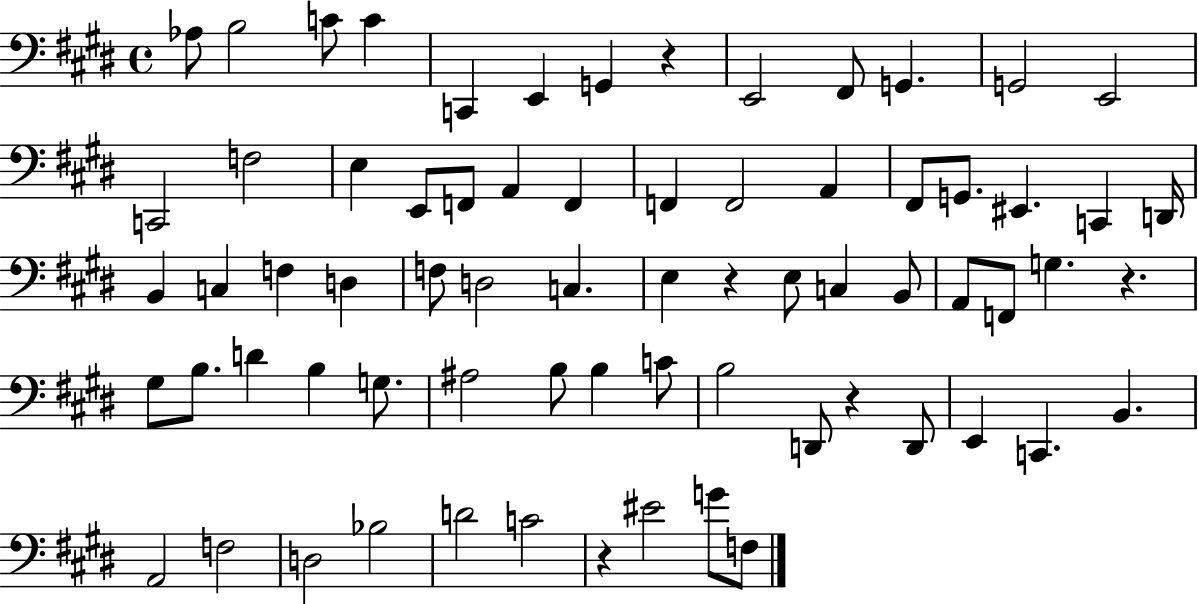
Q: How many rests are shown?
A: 5